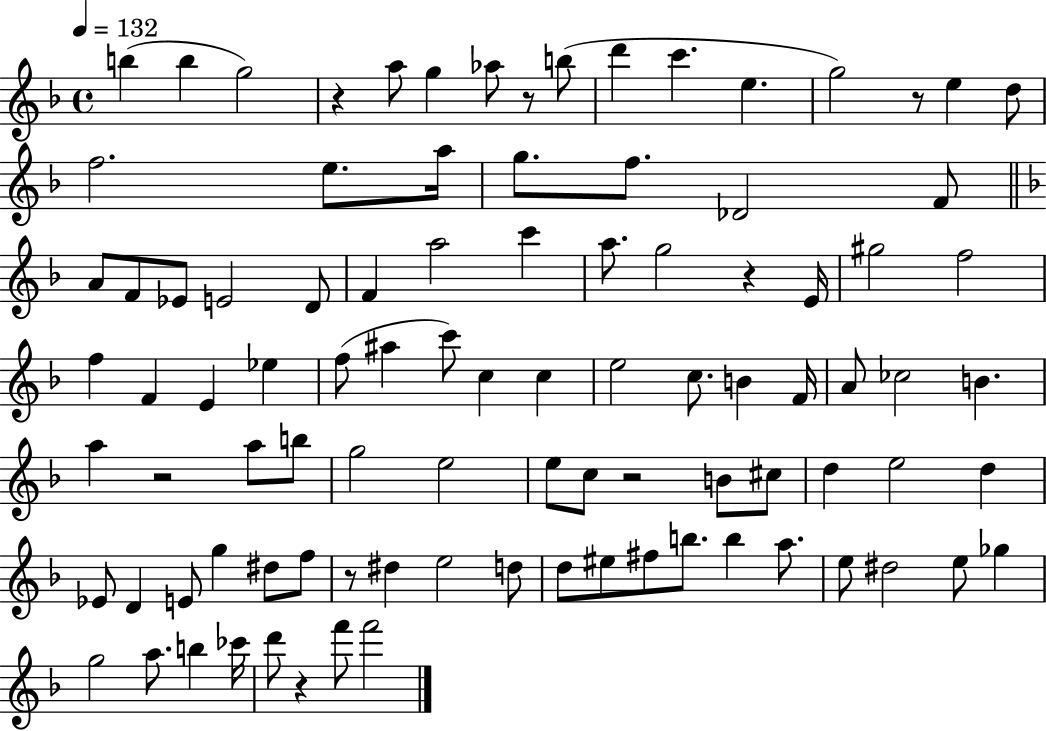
{
  \clef treble
  \time 4/4
  \defaultTimeSignature
  \key f \major
  \tempo 4 = 132
  b''4( b''4 g''2) | r4 a''8 g''4 aes''8 r8 b''8( | d'''4 c'''4. e''4. | g''2) r8 e''4 d''8 | \break f''2. e''8. a''16 | g''8. f''8. des'2 f'8 | \bar "||" \break \key d \minor a'8 f'8 ees'8 e'2 d'8 | f'4 a''2 c'''4 | a''8. g''2 r4 e'16 | gis''2 f''2 | \break f''4 f'4 e'4 ees''4 | f''8( ais''4 c'''8) c''4 c''4 | e''2 c''8. b'4 f'16 | a'8 ces''2 b'4. | \break a''4 r2 a''8 b''8 | g''2 e''2 | e''8 c''8 r2 b'8 cis''8 | d''4 e''2 d''4 | \break ees'8 d'4 e'8 g''4 dis''8 f''8 | r8 dis''4 e''2 d''8 | d''8 eis''8 fis''8 b''8. b''4 a''8. | e''8 dis''2 e''8 ges''4 | \break g''2 a''8. b''4 ces'''16 | d'''8 r4 f'''8 f'''2 | \bar "|."
}